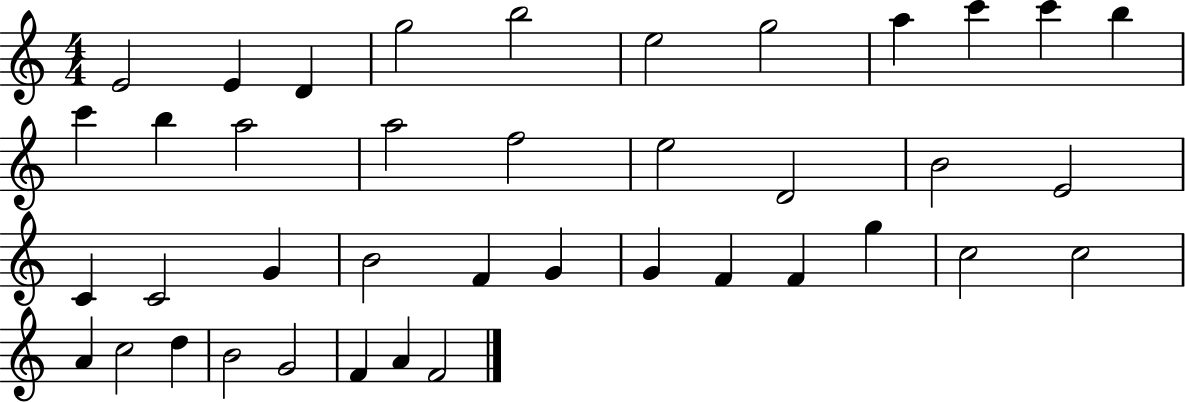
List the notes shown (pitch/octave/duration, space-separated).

E4/h E4/q D4/q G5/h B5/h E5/h G5/h A5/q C6/q C6/q B5/q C6/q B5/q A5/h A5/h F5/h E5/h D4/h B4/h E4/h C4/q C4/h G4/q B4/h F4/q G4/q G4/q F4/q F4/q G5/q C5/h C5/h A4/q C5/h D5/q B4/h G4/h F4/q A4/q F4/h